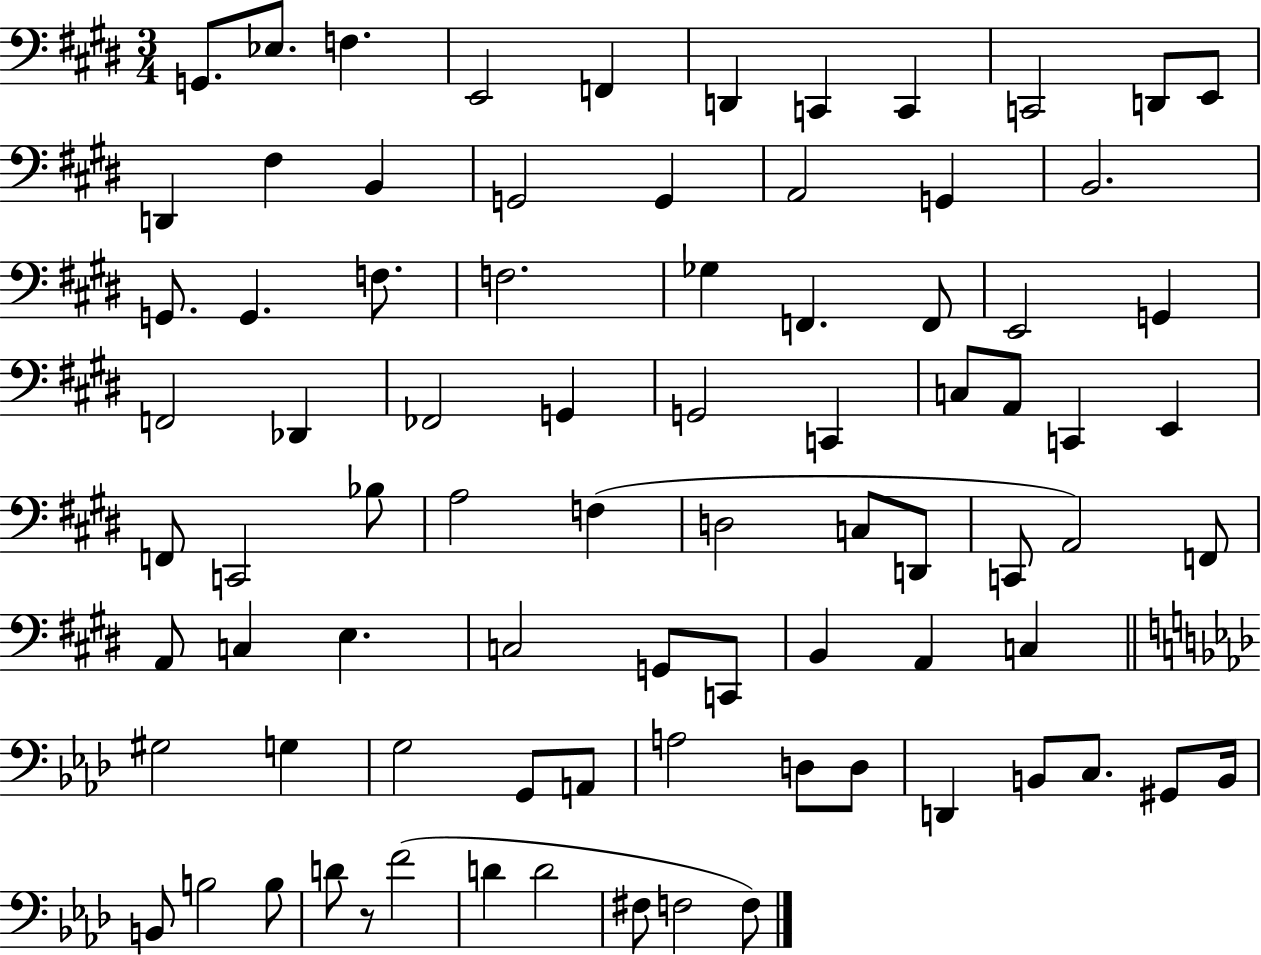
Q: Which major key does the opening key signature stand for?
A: E major